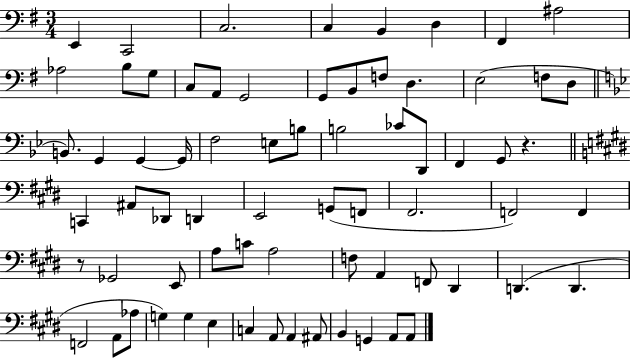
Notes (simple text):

E2/q C2/h C3/h. C3/q B2/q D3/q F#2/q A#3/h Ab3/h B3/e G3/e C3/e A2/e G2/h G2/e B2/e F3/e D3/q. E3/h F3/e D3/e B2/e. G2/q G2/q G2/s F3/h E3/e B3/e B3/h Cb4/e D2/e F2/q G2/e R/q. C2/q A#2/e Db2/e D2/q E2/h G2/e F2/e F#2/h. F2/h F2/q R/e Gb2/h E2/e A3/e C4/e A3/h F3/e A2/q F2/e D#2/q D2/q. D2/q. F2/h A2/e Ab3/e G3/q G3/q E3/q C3/q A2/e A2/q A#2/e B2/q G2/q A2/e A2/e